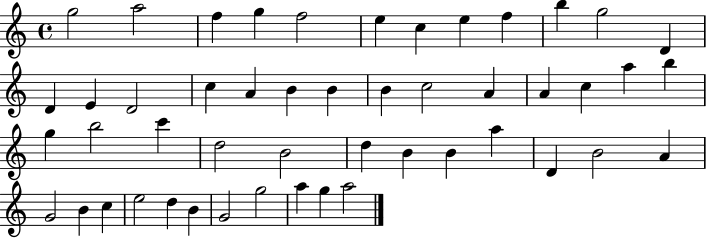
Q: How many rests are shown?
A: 0